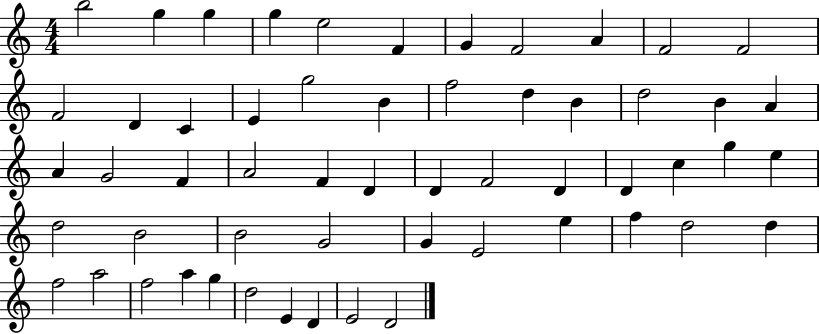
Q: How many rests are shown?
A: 0